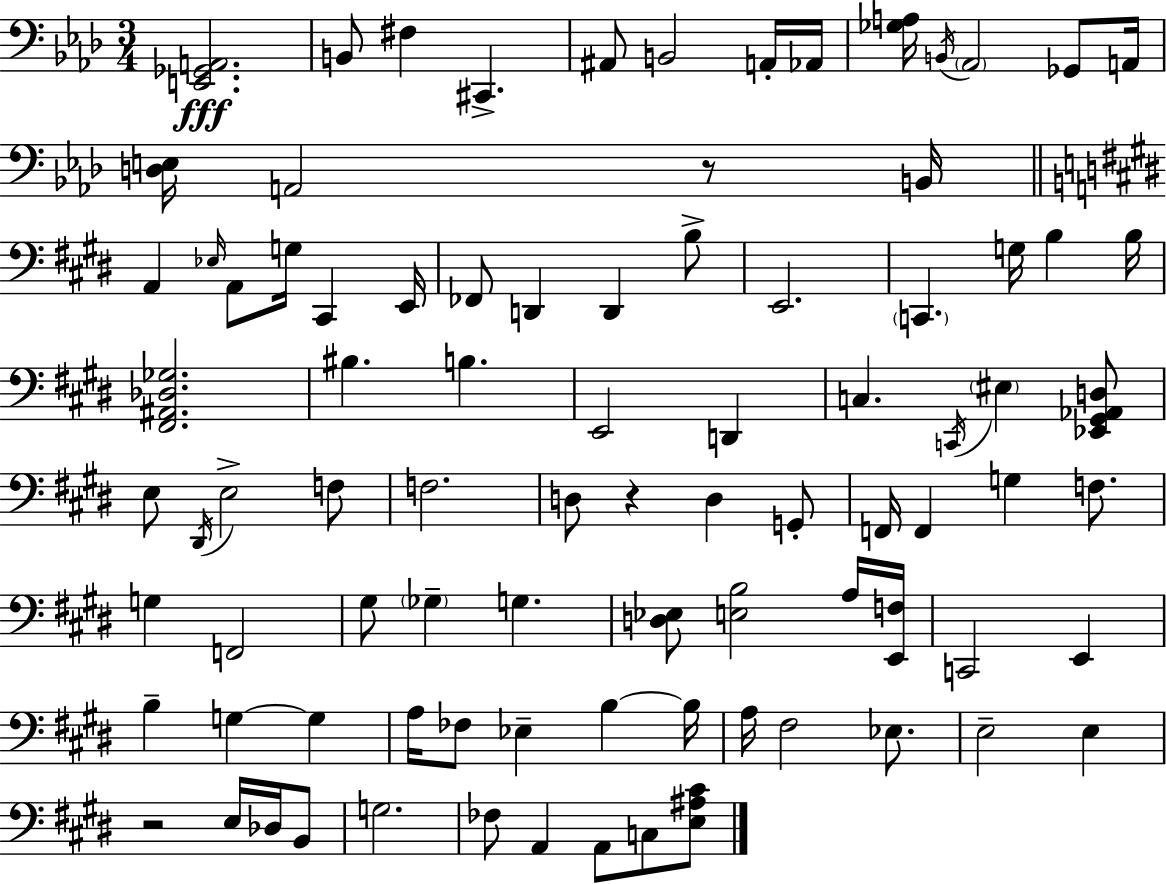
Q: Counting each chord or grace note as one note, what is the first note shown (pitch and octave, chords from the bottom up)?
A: [E2,Gb2,A2]